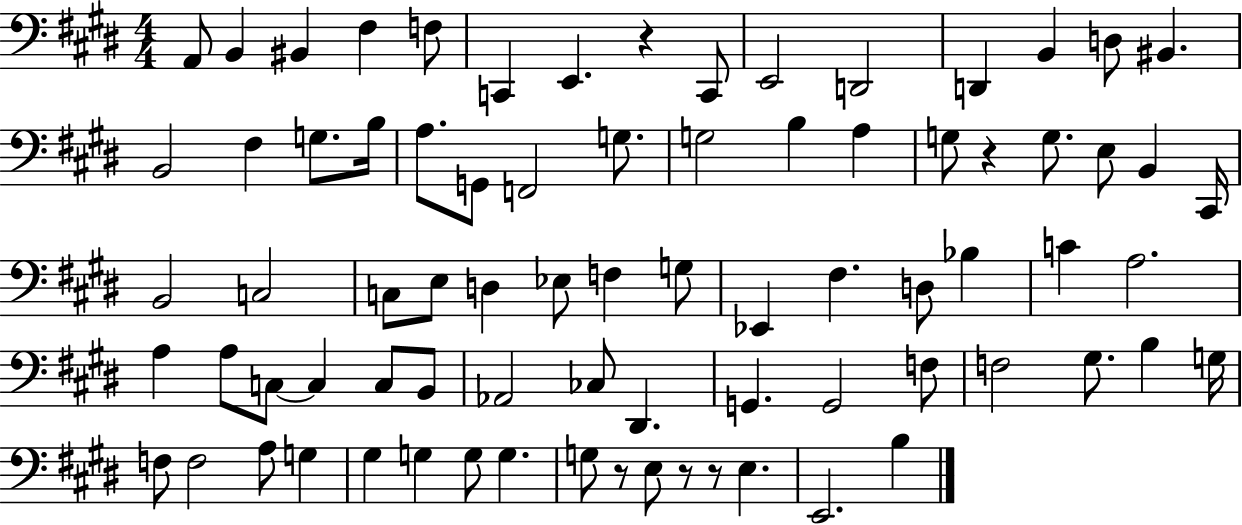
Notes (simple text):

A2/e B2/q B#2/q F#3/q F3/e C2/q E2/q. R/q C2/e E2/h D2/h D2/q B2/q D3/e B#2/q. B2/h F#3/q G3/e. B3/s A3/e. G2/e F2/h G3/e. G3/h B3/q A3/q G3/e R/q G3/e. E3/e B2/q C#2/s B2/h C3/h C3/e E3/e D3/q Eb3/e F3/q G3/e Eb2/q F#3/q. D3/e Bb3/q C4/q A3/h. A3/q A3/e C3/e C3/q C3/e B2/e Ab2/h Cb3/e D#2/q. G2/q. G2/h F3/e F3/h G#3/e. B3/q G3/s F3/e F3/h A3/e G3/q G#3/q G3/q G3/e G3/q. G3/e R/e E3/e R/e R/e E3/q. E2/h. B3/q